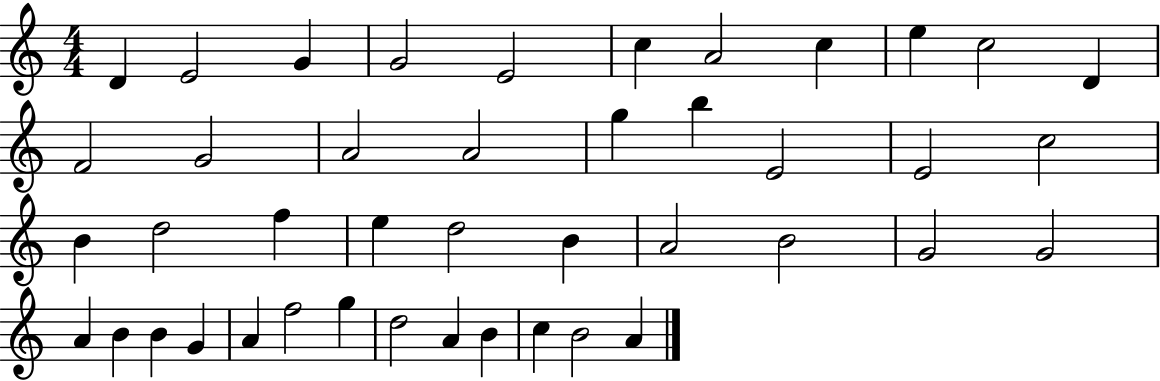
D4/q E4/h G4/q G4/h E4/h C5/q A4/h C5/q E5/q C5/h D4/q F4/h G4/h A4/h A4/h G5/q B5/q E4/h E4/h C5/h B4/q D5/h F5/q E5/q D5/h B4/q A4/h B4/h G4/h G4/h A4/q B4/q B4/q G4/q A4/q F5/h G5/q D5/h A4/q B4/q C5/q B4/h A4/q